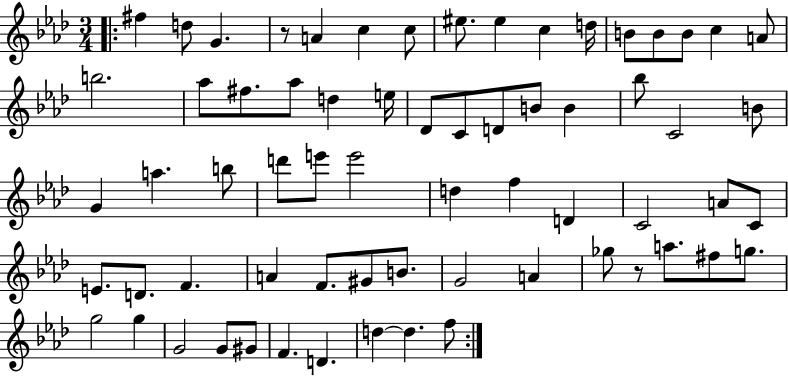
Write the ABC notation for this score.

X:1
T:
M:3/4
L:1/8
K:Ab
|: ^f2 =d G3 | z =A2 c2 c | ^e3/2 ^e2 c2 =d/2 | =B =B =B c2 =A |
=b6 | a ^f3/2 a =d2 =e/2 | D C =D =B =B2 | b C4 =B |
G2 =a3 =b | =d' =e' =e'4 | =d2 f2 =D2 | C4 =A C |
=E3/2 =D3/2 F3 | =A2 F3/2 ^G =B3/2 | G4 =A2 | _g z =a3/2 ^f =g3/2 |
g4 g2 | G4 G ^G | F3 =D3 | =d2- =d3 f :|